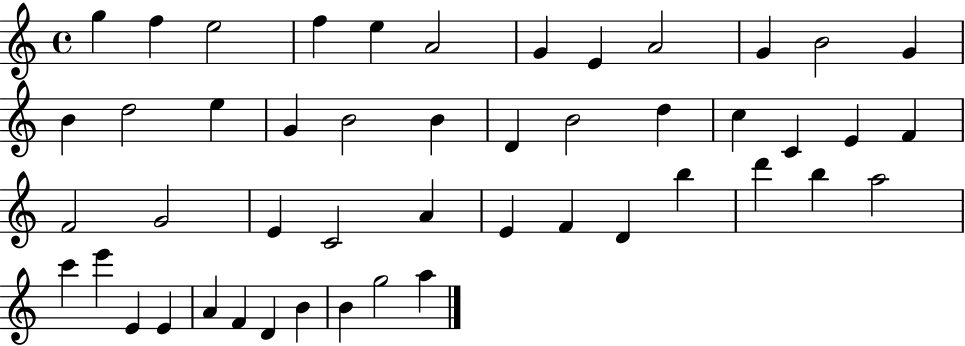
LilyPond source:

{
  \clef treble
  \time 4/4
  \defaultTimeSignature
  \key c \major
  g''4 f''4 e''2 | f''4 e''4 a'2 | g'4 e'4 a'2 | g'4 b'2 g'4 | \break b'4 d''2 e''4 | g'4 b'2 b'4 | d'4 b'2 d''4 | c''4 c'4 e'4 f'4 | \break f'2 g'2 | e'4 c'2 a'4 | e'4 f'4 d'4 b''4 | d'''4 b''4 a''2 | \break c'''4 e'''4 e'4 e'4 | a'4 f'4 d'4 b'4 | b'4 g''2 a''4 | \bar "|."
}